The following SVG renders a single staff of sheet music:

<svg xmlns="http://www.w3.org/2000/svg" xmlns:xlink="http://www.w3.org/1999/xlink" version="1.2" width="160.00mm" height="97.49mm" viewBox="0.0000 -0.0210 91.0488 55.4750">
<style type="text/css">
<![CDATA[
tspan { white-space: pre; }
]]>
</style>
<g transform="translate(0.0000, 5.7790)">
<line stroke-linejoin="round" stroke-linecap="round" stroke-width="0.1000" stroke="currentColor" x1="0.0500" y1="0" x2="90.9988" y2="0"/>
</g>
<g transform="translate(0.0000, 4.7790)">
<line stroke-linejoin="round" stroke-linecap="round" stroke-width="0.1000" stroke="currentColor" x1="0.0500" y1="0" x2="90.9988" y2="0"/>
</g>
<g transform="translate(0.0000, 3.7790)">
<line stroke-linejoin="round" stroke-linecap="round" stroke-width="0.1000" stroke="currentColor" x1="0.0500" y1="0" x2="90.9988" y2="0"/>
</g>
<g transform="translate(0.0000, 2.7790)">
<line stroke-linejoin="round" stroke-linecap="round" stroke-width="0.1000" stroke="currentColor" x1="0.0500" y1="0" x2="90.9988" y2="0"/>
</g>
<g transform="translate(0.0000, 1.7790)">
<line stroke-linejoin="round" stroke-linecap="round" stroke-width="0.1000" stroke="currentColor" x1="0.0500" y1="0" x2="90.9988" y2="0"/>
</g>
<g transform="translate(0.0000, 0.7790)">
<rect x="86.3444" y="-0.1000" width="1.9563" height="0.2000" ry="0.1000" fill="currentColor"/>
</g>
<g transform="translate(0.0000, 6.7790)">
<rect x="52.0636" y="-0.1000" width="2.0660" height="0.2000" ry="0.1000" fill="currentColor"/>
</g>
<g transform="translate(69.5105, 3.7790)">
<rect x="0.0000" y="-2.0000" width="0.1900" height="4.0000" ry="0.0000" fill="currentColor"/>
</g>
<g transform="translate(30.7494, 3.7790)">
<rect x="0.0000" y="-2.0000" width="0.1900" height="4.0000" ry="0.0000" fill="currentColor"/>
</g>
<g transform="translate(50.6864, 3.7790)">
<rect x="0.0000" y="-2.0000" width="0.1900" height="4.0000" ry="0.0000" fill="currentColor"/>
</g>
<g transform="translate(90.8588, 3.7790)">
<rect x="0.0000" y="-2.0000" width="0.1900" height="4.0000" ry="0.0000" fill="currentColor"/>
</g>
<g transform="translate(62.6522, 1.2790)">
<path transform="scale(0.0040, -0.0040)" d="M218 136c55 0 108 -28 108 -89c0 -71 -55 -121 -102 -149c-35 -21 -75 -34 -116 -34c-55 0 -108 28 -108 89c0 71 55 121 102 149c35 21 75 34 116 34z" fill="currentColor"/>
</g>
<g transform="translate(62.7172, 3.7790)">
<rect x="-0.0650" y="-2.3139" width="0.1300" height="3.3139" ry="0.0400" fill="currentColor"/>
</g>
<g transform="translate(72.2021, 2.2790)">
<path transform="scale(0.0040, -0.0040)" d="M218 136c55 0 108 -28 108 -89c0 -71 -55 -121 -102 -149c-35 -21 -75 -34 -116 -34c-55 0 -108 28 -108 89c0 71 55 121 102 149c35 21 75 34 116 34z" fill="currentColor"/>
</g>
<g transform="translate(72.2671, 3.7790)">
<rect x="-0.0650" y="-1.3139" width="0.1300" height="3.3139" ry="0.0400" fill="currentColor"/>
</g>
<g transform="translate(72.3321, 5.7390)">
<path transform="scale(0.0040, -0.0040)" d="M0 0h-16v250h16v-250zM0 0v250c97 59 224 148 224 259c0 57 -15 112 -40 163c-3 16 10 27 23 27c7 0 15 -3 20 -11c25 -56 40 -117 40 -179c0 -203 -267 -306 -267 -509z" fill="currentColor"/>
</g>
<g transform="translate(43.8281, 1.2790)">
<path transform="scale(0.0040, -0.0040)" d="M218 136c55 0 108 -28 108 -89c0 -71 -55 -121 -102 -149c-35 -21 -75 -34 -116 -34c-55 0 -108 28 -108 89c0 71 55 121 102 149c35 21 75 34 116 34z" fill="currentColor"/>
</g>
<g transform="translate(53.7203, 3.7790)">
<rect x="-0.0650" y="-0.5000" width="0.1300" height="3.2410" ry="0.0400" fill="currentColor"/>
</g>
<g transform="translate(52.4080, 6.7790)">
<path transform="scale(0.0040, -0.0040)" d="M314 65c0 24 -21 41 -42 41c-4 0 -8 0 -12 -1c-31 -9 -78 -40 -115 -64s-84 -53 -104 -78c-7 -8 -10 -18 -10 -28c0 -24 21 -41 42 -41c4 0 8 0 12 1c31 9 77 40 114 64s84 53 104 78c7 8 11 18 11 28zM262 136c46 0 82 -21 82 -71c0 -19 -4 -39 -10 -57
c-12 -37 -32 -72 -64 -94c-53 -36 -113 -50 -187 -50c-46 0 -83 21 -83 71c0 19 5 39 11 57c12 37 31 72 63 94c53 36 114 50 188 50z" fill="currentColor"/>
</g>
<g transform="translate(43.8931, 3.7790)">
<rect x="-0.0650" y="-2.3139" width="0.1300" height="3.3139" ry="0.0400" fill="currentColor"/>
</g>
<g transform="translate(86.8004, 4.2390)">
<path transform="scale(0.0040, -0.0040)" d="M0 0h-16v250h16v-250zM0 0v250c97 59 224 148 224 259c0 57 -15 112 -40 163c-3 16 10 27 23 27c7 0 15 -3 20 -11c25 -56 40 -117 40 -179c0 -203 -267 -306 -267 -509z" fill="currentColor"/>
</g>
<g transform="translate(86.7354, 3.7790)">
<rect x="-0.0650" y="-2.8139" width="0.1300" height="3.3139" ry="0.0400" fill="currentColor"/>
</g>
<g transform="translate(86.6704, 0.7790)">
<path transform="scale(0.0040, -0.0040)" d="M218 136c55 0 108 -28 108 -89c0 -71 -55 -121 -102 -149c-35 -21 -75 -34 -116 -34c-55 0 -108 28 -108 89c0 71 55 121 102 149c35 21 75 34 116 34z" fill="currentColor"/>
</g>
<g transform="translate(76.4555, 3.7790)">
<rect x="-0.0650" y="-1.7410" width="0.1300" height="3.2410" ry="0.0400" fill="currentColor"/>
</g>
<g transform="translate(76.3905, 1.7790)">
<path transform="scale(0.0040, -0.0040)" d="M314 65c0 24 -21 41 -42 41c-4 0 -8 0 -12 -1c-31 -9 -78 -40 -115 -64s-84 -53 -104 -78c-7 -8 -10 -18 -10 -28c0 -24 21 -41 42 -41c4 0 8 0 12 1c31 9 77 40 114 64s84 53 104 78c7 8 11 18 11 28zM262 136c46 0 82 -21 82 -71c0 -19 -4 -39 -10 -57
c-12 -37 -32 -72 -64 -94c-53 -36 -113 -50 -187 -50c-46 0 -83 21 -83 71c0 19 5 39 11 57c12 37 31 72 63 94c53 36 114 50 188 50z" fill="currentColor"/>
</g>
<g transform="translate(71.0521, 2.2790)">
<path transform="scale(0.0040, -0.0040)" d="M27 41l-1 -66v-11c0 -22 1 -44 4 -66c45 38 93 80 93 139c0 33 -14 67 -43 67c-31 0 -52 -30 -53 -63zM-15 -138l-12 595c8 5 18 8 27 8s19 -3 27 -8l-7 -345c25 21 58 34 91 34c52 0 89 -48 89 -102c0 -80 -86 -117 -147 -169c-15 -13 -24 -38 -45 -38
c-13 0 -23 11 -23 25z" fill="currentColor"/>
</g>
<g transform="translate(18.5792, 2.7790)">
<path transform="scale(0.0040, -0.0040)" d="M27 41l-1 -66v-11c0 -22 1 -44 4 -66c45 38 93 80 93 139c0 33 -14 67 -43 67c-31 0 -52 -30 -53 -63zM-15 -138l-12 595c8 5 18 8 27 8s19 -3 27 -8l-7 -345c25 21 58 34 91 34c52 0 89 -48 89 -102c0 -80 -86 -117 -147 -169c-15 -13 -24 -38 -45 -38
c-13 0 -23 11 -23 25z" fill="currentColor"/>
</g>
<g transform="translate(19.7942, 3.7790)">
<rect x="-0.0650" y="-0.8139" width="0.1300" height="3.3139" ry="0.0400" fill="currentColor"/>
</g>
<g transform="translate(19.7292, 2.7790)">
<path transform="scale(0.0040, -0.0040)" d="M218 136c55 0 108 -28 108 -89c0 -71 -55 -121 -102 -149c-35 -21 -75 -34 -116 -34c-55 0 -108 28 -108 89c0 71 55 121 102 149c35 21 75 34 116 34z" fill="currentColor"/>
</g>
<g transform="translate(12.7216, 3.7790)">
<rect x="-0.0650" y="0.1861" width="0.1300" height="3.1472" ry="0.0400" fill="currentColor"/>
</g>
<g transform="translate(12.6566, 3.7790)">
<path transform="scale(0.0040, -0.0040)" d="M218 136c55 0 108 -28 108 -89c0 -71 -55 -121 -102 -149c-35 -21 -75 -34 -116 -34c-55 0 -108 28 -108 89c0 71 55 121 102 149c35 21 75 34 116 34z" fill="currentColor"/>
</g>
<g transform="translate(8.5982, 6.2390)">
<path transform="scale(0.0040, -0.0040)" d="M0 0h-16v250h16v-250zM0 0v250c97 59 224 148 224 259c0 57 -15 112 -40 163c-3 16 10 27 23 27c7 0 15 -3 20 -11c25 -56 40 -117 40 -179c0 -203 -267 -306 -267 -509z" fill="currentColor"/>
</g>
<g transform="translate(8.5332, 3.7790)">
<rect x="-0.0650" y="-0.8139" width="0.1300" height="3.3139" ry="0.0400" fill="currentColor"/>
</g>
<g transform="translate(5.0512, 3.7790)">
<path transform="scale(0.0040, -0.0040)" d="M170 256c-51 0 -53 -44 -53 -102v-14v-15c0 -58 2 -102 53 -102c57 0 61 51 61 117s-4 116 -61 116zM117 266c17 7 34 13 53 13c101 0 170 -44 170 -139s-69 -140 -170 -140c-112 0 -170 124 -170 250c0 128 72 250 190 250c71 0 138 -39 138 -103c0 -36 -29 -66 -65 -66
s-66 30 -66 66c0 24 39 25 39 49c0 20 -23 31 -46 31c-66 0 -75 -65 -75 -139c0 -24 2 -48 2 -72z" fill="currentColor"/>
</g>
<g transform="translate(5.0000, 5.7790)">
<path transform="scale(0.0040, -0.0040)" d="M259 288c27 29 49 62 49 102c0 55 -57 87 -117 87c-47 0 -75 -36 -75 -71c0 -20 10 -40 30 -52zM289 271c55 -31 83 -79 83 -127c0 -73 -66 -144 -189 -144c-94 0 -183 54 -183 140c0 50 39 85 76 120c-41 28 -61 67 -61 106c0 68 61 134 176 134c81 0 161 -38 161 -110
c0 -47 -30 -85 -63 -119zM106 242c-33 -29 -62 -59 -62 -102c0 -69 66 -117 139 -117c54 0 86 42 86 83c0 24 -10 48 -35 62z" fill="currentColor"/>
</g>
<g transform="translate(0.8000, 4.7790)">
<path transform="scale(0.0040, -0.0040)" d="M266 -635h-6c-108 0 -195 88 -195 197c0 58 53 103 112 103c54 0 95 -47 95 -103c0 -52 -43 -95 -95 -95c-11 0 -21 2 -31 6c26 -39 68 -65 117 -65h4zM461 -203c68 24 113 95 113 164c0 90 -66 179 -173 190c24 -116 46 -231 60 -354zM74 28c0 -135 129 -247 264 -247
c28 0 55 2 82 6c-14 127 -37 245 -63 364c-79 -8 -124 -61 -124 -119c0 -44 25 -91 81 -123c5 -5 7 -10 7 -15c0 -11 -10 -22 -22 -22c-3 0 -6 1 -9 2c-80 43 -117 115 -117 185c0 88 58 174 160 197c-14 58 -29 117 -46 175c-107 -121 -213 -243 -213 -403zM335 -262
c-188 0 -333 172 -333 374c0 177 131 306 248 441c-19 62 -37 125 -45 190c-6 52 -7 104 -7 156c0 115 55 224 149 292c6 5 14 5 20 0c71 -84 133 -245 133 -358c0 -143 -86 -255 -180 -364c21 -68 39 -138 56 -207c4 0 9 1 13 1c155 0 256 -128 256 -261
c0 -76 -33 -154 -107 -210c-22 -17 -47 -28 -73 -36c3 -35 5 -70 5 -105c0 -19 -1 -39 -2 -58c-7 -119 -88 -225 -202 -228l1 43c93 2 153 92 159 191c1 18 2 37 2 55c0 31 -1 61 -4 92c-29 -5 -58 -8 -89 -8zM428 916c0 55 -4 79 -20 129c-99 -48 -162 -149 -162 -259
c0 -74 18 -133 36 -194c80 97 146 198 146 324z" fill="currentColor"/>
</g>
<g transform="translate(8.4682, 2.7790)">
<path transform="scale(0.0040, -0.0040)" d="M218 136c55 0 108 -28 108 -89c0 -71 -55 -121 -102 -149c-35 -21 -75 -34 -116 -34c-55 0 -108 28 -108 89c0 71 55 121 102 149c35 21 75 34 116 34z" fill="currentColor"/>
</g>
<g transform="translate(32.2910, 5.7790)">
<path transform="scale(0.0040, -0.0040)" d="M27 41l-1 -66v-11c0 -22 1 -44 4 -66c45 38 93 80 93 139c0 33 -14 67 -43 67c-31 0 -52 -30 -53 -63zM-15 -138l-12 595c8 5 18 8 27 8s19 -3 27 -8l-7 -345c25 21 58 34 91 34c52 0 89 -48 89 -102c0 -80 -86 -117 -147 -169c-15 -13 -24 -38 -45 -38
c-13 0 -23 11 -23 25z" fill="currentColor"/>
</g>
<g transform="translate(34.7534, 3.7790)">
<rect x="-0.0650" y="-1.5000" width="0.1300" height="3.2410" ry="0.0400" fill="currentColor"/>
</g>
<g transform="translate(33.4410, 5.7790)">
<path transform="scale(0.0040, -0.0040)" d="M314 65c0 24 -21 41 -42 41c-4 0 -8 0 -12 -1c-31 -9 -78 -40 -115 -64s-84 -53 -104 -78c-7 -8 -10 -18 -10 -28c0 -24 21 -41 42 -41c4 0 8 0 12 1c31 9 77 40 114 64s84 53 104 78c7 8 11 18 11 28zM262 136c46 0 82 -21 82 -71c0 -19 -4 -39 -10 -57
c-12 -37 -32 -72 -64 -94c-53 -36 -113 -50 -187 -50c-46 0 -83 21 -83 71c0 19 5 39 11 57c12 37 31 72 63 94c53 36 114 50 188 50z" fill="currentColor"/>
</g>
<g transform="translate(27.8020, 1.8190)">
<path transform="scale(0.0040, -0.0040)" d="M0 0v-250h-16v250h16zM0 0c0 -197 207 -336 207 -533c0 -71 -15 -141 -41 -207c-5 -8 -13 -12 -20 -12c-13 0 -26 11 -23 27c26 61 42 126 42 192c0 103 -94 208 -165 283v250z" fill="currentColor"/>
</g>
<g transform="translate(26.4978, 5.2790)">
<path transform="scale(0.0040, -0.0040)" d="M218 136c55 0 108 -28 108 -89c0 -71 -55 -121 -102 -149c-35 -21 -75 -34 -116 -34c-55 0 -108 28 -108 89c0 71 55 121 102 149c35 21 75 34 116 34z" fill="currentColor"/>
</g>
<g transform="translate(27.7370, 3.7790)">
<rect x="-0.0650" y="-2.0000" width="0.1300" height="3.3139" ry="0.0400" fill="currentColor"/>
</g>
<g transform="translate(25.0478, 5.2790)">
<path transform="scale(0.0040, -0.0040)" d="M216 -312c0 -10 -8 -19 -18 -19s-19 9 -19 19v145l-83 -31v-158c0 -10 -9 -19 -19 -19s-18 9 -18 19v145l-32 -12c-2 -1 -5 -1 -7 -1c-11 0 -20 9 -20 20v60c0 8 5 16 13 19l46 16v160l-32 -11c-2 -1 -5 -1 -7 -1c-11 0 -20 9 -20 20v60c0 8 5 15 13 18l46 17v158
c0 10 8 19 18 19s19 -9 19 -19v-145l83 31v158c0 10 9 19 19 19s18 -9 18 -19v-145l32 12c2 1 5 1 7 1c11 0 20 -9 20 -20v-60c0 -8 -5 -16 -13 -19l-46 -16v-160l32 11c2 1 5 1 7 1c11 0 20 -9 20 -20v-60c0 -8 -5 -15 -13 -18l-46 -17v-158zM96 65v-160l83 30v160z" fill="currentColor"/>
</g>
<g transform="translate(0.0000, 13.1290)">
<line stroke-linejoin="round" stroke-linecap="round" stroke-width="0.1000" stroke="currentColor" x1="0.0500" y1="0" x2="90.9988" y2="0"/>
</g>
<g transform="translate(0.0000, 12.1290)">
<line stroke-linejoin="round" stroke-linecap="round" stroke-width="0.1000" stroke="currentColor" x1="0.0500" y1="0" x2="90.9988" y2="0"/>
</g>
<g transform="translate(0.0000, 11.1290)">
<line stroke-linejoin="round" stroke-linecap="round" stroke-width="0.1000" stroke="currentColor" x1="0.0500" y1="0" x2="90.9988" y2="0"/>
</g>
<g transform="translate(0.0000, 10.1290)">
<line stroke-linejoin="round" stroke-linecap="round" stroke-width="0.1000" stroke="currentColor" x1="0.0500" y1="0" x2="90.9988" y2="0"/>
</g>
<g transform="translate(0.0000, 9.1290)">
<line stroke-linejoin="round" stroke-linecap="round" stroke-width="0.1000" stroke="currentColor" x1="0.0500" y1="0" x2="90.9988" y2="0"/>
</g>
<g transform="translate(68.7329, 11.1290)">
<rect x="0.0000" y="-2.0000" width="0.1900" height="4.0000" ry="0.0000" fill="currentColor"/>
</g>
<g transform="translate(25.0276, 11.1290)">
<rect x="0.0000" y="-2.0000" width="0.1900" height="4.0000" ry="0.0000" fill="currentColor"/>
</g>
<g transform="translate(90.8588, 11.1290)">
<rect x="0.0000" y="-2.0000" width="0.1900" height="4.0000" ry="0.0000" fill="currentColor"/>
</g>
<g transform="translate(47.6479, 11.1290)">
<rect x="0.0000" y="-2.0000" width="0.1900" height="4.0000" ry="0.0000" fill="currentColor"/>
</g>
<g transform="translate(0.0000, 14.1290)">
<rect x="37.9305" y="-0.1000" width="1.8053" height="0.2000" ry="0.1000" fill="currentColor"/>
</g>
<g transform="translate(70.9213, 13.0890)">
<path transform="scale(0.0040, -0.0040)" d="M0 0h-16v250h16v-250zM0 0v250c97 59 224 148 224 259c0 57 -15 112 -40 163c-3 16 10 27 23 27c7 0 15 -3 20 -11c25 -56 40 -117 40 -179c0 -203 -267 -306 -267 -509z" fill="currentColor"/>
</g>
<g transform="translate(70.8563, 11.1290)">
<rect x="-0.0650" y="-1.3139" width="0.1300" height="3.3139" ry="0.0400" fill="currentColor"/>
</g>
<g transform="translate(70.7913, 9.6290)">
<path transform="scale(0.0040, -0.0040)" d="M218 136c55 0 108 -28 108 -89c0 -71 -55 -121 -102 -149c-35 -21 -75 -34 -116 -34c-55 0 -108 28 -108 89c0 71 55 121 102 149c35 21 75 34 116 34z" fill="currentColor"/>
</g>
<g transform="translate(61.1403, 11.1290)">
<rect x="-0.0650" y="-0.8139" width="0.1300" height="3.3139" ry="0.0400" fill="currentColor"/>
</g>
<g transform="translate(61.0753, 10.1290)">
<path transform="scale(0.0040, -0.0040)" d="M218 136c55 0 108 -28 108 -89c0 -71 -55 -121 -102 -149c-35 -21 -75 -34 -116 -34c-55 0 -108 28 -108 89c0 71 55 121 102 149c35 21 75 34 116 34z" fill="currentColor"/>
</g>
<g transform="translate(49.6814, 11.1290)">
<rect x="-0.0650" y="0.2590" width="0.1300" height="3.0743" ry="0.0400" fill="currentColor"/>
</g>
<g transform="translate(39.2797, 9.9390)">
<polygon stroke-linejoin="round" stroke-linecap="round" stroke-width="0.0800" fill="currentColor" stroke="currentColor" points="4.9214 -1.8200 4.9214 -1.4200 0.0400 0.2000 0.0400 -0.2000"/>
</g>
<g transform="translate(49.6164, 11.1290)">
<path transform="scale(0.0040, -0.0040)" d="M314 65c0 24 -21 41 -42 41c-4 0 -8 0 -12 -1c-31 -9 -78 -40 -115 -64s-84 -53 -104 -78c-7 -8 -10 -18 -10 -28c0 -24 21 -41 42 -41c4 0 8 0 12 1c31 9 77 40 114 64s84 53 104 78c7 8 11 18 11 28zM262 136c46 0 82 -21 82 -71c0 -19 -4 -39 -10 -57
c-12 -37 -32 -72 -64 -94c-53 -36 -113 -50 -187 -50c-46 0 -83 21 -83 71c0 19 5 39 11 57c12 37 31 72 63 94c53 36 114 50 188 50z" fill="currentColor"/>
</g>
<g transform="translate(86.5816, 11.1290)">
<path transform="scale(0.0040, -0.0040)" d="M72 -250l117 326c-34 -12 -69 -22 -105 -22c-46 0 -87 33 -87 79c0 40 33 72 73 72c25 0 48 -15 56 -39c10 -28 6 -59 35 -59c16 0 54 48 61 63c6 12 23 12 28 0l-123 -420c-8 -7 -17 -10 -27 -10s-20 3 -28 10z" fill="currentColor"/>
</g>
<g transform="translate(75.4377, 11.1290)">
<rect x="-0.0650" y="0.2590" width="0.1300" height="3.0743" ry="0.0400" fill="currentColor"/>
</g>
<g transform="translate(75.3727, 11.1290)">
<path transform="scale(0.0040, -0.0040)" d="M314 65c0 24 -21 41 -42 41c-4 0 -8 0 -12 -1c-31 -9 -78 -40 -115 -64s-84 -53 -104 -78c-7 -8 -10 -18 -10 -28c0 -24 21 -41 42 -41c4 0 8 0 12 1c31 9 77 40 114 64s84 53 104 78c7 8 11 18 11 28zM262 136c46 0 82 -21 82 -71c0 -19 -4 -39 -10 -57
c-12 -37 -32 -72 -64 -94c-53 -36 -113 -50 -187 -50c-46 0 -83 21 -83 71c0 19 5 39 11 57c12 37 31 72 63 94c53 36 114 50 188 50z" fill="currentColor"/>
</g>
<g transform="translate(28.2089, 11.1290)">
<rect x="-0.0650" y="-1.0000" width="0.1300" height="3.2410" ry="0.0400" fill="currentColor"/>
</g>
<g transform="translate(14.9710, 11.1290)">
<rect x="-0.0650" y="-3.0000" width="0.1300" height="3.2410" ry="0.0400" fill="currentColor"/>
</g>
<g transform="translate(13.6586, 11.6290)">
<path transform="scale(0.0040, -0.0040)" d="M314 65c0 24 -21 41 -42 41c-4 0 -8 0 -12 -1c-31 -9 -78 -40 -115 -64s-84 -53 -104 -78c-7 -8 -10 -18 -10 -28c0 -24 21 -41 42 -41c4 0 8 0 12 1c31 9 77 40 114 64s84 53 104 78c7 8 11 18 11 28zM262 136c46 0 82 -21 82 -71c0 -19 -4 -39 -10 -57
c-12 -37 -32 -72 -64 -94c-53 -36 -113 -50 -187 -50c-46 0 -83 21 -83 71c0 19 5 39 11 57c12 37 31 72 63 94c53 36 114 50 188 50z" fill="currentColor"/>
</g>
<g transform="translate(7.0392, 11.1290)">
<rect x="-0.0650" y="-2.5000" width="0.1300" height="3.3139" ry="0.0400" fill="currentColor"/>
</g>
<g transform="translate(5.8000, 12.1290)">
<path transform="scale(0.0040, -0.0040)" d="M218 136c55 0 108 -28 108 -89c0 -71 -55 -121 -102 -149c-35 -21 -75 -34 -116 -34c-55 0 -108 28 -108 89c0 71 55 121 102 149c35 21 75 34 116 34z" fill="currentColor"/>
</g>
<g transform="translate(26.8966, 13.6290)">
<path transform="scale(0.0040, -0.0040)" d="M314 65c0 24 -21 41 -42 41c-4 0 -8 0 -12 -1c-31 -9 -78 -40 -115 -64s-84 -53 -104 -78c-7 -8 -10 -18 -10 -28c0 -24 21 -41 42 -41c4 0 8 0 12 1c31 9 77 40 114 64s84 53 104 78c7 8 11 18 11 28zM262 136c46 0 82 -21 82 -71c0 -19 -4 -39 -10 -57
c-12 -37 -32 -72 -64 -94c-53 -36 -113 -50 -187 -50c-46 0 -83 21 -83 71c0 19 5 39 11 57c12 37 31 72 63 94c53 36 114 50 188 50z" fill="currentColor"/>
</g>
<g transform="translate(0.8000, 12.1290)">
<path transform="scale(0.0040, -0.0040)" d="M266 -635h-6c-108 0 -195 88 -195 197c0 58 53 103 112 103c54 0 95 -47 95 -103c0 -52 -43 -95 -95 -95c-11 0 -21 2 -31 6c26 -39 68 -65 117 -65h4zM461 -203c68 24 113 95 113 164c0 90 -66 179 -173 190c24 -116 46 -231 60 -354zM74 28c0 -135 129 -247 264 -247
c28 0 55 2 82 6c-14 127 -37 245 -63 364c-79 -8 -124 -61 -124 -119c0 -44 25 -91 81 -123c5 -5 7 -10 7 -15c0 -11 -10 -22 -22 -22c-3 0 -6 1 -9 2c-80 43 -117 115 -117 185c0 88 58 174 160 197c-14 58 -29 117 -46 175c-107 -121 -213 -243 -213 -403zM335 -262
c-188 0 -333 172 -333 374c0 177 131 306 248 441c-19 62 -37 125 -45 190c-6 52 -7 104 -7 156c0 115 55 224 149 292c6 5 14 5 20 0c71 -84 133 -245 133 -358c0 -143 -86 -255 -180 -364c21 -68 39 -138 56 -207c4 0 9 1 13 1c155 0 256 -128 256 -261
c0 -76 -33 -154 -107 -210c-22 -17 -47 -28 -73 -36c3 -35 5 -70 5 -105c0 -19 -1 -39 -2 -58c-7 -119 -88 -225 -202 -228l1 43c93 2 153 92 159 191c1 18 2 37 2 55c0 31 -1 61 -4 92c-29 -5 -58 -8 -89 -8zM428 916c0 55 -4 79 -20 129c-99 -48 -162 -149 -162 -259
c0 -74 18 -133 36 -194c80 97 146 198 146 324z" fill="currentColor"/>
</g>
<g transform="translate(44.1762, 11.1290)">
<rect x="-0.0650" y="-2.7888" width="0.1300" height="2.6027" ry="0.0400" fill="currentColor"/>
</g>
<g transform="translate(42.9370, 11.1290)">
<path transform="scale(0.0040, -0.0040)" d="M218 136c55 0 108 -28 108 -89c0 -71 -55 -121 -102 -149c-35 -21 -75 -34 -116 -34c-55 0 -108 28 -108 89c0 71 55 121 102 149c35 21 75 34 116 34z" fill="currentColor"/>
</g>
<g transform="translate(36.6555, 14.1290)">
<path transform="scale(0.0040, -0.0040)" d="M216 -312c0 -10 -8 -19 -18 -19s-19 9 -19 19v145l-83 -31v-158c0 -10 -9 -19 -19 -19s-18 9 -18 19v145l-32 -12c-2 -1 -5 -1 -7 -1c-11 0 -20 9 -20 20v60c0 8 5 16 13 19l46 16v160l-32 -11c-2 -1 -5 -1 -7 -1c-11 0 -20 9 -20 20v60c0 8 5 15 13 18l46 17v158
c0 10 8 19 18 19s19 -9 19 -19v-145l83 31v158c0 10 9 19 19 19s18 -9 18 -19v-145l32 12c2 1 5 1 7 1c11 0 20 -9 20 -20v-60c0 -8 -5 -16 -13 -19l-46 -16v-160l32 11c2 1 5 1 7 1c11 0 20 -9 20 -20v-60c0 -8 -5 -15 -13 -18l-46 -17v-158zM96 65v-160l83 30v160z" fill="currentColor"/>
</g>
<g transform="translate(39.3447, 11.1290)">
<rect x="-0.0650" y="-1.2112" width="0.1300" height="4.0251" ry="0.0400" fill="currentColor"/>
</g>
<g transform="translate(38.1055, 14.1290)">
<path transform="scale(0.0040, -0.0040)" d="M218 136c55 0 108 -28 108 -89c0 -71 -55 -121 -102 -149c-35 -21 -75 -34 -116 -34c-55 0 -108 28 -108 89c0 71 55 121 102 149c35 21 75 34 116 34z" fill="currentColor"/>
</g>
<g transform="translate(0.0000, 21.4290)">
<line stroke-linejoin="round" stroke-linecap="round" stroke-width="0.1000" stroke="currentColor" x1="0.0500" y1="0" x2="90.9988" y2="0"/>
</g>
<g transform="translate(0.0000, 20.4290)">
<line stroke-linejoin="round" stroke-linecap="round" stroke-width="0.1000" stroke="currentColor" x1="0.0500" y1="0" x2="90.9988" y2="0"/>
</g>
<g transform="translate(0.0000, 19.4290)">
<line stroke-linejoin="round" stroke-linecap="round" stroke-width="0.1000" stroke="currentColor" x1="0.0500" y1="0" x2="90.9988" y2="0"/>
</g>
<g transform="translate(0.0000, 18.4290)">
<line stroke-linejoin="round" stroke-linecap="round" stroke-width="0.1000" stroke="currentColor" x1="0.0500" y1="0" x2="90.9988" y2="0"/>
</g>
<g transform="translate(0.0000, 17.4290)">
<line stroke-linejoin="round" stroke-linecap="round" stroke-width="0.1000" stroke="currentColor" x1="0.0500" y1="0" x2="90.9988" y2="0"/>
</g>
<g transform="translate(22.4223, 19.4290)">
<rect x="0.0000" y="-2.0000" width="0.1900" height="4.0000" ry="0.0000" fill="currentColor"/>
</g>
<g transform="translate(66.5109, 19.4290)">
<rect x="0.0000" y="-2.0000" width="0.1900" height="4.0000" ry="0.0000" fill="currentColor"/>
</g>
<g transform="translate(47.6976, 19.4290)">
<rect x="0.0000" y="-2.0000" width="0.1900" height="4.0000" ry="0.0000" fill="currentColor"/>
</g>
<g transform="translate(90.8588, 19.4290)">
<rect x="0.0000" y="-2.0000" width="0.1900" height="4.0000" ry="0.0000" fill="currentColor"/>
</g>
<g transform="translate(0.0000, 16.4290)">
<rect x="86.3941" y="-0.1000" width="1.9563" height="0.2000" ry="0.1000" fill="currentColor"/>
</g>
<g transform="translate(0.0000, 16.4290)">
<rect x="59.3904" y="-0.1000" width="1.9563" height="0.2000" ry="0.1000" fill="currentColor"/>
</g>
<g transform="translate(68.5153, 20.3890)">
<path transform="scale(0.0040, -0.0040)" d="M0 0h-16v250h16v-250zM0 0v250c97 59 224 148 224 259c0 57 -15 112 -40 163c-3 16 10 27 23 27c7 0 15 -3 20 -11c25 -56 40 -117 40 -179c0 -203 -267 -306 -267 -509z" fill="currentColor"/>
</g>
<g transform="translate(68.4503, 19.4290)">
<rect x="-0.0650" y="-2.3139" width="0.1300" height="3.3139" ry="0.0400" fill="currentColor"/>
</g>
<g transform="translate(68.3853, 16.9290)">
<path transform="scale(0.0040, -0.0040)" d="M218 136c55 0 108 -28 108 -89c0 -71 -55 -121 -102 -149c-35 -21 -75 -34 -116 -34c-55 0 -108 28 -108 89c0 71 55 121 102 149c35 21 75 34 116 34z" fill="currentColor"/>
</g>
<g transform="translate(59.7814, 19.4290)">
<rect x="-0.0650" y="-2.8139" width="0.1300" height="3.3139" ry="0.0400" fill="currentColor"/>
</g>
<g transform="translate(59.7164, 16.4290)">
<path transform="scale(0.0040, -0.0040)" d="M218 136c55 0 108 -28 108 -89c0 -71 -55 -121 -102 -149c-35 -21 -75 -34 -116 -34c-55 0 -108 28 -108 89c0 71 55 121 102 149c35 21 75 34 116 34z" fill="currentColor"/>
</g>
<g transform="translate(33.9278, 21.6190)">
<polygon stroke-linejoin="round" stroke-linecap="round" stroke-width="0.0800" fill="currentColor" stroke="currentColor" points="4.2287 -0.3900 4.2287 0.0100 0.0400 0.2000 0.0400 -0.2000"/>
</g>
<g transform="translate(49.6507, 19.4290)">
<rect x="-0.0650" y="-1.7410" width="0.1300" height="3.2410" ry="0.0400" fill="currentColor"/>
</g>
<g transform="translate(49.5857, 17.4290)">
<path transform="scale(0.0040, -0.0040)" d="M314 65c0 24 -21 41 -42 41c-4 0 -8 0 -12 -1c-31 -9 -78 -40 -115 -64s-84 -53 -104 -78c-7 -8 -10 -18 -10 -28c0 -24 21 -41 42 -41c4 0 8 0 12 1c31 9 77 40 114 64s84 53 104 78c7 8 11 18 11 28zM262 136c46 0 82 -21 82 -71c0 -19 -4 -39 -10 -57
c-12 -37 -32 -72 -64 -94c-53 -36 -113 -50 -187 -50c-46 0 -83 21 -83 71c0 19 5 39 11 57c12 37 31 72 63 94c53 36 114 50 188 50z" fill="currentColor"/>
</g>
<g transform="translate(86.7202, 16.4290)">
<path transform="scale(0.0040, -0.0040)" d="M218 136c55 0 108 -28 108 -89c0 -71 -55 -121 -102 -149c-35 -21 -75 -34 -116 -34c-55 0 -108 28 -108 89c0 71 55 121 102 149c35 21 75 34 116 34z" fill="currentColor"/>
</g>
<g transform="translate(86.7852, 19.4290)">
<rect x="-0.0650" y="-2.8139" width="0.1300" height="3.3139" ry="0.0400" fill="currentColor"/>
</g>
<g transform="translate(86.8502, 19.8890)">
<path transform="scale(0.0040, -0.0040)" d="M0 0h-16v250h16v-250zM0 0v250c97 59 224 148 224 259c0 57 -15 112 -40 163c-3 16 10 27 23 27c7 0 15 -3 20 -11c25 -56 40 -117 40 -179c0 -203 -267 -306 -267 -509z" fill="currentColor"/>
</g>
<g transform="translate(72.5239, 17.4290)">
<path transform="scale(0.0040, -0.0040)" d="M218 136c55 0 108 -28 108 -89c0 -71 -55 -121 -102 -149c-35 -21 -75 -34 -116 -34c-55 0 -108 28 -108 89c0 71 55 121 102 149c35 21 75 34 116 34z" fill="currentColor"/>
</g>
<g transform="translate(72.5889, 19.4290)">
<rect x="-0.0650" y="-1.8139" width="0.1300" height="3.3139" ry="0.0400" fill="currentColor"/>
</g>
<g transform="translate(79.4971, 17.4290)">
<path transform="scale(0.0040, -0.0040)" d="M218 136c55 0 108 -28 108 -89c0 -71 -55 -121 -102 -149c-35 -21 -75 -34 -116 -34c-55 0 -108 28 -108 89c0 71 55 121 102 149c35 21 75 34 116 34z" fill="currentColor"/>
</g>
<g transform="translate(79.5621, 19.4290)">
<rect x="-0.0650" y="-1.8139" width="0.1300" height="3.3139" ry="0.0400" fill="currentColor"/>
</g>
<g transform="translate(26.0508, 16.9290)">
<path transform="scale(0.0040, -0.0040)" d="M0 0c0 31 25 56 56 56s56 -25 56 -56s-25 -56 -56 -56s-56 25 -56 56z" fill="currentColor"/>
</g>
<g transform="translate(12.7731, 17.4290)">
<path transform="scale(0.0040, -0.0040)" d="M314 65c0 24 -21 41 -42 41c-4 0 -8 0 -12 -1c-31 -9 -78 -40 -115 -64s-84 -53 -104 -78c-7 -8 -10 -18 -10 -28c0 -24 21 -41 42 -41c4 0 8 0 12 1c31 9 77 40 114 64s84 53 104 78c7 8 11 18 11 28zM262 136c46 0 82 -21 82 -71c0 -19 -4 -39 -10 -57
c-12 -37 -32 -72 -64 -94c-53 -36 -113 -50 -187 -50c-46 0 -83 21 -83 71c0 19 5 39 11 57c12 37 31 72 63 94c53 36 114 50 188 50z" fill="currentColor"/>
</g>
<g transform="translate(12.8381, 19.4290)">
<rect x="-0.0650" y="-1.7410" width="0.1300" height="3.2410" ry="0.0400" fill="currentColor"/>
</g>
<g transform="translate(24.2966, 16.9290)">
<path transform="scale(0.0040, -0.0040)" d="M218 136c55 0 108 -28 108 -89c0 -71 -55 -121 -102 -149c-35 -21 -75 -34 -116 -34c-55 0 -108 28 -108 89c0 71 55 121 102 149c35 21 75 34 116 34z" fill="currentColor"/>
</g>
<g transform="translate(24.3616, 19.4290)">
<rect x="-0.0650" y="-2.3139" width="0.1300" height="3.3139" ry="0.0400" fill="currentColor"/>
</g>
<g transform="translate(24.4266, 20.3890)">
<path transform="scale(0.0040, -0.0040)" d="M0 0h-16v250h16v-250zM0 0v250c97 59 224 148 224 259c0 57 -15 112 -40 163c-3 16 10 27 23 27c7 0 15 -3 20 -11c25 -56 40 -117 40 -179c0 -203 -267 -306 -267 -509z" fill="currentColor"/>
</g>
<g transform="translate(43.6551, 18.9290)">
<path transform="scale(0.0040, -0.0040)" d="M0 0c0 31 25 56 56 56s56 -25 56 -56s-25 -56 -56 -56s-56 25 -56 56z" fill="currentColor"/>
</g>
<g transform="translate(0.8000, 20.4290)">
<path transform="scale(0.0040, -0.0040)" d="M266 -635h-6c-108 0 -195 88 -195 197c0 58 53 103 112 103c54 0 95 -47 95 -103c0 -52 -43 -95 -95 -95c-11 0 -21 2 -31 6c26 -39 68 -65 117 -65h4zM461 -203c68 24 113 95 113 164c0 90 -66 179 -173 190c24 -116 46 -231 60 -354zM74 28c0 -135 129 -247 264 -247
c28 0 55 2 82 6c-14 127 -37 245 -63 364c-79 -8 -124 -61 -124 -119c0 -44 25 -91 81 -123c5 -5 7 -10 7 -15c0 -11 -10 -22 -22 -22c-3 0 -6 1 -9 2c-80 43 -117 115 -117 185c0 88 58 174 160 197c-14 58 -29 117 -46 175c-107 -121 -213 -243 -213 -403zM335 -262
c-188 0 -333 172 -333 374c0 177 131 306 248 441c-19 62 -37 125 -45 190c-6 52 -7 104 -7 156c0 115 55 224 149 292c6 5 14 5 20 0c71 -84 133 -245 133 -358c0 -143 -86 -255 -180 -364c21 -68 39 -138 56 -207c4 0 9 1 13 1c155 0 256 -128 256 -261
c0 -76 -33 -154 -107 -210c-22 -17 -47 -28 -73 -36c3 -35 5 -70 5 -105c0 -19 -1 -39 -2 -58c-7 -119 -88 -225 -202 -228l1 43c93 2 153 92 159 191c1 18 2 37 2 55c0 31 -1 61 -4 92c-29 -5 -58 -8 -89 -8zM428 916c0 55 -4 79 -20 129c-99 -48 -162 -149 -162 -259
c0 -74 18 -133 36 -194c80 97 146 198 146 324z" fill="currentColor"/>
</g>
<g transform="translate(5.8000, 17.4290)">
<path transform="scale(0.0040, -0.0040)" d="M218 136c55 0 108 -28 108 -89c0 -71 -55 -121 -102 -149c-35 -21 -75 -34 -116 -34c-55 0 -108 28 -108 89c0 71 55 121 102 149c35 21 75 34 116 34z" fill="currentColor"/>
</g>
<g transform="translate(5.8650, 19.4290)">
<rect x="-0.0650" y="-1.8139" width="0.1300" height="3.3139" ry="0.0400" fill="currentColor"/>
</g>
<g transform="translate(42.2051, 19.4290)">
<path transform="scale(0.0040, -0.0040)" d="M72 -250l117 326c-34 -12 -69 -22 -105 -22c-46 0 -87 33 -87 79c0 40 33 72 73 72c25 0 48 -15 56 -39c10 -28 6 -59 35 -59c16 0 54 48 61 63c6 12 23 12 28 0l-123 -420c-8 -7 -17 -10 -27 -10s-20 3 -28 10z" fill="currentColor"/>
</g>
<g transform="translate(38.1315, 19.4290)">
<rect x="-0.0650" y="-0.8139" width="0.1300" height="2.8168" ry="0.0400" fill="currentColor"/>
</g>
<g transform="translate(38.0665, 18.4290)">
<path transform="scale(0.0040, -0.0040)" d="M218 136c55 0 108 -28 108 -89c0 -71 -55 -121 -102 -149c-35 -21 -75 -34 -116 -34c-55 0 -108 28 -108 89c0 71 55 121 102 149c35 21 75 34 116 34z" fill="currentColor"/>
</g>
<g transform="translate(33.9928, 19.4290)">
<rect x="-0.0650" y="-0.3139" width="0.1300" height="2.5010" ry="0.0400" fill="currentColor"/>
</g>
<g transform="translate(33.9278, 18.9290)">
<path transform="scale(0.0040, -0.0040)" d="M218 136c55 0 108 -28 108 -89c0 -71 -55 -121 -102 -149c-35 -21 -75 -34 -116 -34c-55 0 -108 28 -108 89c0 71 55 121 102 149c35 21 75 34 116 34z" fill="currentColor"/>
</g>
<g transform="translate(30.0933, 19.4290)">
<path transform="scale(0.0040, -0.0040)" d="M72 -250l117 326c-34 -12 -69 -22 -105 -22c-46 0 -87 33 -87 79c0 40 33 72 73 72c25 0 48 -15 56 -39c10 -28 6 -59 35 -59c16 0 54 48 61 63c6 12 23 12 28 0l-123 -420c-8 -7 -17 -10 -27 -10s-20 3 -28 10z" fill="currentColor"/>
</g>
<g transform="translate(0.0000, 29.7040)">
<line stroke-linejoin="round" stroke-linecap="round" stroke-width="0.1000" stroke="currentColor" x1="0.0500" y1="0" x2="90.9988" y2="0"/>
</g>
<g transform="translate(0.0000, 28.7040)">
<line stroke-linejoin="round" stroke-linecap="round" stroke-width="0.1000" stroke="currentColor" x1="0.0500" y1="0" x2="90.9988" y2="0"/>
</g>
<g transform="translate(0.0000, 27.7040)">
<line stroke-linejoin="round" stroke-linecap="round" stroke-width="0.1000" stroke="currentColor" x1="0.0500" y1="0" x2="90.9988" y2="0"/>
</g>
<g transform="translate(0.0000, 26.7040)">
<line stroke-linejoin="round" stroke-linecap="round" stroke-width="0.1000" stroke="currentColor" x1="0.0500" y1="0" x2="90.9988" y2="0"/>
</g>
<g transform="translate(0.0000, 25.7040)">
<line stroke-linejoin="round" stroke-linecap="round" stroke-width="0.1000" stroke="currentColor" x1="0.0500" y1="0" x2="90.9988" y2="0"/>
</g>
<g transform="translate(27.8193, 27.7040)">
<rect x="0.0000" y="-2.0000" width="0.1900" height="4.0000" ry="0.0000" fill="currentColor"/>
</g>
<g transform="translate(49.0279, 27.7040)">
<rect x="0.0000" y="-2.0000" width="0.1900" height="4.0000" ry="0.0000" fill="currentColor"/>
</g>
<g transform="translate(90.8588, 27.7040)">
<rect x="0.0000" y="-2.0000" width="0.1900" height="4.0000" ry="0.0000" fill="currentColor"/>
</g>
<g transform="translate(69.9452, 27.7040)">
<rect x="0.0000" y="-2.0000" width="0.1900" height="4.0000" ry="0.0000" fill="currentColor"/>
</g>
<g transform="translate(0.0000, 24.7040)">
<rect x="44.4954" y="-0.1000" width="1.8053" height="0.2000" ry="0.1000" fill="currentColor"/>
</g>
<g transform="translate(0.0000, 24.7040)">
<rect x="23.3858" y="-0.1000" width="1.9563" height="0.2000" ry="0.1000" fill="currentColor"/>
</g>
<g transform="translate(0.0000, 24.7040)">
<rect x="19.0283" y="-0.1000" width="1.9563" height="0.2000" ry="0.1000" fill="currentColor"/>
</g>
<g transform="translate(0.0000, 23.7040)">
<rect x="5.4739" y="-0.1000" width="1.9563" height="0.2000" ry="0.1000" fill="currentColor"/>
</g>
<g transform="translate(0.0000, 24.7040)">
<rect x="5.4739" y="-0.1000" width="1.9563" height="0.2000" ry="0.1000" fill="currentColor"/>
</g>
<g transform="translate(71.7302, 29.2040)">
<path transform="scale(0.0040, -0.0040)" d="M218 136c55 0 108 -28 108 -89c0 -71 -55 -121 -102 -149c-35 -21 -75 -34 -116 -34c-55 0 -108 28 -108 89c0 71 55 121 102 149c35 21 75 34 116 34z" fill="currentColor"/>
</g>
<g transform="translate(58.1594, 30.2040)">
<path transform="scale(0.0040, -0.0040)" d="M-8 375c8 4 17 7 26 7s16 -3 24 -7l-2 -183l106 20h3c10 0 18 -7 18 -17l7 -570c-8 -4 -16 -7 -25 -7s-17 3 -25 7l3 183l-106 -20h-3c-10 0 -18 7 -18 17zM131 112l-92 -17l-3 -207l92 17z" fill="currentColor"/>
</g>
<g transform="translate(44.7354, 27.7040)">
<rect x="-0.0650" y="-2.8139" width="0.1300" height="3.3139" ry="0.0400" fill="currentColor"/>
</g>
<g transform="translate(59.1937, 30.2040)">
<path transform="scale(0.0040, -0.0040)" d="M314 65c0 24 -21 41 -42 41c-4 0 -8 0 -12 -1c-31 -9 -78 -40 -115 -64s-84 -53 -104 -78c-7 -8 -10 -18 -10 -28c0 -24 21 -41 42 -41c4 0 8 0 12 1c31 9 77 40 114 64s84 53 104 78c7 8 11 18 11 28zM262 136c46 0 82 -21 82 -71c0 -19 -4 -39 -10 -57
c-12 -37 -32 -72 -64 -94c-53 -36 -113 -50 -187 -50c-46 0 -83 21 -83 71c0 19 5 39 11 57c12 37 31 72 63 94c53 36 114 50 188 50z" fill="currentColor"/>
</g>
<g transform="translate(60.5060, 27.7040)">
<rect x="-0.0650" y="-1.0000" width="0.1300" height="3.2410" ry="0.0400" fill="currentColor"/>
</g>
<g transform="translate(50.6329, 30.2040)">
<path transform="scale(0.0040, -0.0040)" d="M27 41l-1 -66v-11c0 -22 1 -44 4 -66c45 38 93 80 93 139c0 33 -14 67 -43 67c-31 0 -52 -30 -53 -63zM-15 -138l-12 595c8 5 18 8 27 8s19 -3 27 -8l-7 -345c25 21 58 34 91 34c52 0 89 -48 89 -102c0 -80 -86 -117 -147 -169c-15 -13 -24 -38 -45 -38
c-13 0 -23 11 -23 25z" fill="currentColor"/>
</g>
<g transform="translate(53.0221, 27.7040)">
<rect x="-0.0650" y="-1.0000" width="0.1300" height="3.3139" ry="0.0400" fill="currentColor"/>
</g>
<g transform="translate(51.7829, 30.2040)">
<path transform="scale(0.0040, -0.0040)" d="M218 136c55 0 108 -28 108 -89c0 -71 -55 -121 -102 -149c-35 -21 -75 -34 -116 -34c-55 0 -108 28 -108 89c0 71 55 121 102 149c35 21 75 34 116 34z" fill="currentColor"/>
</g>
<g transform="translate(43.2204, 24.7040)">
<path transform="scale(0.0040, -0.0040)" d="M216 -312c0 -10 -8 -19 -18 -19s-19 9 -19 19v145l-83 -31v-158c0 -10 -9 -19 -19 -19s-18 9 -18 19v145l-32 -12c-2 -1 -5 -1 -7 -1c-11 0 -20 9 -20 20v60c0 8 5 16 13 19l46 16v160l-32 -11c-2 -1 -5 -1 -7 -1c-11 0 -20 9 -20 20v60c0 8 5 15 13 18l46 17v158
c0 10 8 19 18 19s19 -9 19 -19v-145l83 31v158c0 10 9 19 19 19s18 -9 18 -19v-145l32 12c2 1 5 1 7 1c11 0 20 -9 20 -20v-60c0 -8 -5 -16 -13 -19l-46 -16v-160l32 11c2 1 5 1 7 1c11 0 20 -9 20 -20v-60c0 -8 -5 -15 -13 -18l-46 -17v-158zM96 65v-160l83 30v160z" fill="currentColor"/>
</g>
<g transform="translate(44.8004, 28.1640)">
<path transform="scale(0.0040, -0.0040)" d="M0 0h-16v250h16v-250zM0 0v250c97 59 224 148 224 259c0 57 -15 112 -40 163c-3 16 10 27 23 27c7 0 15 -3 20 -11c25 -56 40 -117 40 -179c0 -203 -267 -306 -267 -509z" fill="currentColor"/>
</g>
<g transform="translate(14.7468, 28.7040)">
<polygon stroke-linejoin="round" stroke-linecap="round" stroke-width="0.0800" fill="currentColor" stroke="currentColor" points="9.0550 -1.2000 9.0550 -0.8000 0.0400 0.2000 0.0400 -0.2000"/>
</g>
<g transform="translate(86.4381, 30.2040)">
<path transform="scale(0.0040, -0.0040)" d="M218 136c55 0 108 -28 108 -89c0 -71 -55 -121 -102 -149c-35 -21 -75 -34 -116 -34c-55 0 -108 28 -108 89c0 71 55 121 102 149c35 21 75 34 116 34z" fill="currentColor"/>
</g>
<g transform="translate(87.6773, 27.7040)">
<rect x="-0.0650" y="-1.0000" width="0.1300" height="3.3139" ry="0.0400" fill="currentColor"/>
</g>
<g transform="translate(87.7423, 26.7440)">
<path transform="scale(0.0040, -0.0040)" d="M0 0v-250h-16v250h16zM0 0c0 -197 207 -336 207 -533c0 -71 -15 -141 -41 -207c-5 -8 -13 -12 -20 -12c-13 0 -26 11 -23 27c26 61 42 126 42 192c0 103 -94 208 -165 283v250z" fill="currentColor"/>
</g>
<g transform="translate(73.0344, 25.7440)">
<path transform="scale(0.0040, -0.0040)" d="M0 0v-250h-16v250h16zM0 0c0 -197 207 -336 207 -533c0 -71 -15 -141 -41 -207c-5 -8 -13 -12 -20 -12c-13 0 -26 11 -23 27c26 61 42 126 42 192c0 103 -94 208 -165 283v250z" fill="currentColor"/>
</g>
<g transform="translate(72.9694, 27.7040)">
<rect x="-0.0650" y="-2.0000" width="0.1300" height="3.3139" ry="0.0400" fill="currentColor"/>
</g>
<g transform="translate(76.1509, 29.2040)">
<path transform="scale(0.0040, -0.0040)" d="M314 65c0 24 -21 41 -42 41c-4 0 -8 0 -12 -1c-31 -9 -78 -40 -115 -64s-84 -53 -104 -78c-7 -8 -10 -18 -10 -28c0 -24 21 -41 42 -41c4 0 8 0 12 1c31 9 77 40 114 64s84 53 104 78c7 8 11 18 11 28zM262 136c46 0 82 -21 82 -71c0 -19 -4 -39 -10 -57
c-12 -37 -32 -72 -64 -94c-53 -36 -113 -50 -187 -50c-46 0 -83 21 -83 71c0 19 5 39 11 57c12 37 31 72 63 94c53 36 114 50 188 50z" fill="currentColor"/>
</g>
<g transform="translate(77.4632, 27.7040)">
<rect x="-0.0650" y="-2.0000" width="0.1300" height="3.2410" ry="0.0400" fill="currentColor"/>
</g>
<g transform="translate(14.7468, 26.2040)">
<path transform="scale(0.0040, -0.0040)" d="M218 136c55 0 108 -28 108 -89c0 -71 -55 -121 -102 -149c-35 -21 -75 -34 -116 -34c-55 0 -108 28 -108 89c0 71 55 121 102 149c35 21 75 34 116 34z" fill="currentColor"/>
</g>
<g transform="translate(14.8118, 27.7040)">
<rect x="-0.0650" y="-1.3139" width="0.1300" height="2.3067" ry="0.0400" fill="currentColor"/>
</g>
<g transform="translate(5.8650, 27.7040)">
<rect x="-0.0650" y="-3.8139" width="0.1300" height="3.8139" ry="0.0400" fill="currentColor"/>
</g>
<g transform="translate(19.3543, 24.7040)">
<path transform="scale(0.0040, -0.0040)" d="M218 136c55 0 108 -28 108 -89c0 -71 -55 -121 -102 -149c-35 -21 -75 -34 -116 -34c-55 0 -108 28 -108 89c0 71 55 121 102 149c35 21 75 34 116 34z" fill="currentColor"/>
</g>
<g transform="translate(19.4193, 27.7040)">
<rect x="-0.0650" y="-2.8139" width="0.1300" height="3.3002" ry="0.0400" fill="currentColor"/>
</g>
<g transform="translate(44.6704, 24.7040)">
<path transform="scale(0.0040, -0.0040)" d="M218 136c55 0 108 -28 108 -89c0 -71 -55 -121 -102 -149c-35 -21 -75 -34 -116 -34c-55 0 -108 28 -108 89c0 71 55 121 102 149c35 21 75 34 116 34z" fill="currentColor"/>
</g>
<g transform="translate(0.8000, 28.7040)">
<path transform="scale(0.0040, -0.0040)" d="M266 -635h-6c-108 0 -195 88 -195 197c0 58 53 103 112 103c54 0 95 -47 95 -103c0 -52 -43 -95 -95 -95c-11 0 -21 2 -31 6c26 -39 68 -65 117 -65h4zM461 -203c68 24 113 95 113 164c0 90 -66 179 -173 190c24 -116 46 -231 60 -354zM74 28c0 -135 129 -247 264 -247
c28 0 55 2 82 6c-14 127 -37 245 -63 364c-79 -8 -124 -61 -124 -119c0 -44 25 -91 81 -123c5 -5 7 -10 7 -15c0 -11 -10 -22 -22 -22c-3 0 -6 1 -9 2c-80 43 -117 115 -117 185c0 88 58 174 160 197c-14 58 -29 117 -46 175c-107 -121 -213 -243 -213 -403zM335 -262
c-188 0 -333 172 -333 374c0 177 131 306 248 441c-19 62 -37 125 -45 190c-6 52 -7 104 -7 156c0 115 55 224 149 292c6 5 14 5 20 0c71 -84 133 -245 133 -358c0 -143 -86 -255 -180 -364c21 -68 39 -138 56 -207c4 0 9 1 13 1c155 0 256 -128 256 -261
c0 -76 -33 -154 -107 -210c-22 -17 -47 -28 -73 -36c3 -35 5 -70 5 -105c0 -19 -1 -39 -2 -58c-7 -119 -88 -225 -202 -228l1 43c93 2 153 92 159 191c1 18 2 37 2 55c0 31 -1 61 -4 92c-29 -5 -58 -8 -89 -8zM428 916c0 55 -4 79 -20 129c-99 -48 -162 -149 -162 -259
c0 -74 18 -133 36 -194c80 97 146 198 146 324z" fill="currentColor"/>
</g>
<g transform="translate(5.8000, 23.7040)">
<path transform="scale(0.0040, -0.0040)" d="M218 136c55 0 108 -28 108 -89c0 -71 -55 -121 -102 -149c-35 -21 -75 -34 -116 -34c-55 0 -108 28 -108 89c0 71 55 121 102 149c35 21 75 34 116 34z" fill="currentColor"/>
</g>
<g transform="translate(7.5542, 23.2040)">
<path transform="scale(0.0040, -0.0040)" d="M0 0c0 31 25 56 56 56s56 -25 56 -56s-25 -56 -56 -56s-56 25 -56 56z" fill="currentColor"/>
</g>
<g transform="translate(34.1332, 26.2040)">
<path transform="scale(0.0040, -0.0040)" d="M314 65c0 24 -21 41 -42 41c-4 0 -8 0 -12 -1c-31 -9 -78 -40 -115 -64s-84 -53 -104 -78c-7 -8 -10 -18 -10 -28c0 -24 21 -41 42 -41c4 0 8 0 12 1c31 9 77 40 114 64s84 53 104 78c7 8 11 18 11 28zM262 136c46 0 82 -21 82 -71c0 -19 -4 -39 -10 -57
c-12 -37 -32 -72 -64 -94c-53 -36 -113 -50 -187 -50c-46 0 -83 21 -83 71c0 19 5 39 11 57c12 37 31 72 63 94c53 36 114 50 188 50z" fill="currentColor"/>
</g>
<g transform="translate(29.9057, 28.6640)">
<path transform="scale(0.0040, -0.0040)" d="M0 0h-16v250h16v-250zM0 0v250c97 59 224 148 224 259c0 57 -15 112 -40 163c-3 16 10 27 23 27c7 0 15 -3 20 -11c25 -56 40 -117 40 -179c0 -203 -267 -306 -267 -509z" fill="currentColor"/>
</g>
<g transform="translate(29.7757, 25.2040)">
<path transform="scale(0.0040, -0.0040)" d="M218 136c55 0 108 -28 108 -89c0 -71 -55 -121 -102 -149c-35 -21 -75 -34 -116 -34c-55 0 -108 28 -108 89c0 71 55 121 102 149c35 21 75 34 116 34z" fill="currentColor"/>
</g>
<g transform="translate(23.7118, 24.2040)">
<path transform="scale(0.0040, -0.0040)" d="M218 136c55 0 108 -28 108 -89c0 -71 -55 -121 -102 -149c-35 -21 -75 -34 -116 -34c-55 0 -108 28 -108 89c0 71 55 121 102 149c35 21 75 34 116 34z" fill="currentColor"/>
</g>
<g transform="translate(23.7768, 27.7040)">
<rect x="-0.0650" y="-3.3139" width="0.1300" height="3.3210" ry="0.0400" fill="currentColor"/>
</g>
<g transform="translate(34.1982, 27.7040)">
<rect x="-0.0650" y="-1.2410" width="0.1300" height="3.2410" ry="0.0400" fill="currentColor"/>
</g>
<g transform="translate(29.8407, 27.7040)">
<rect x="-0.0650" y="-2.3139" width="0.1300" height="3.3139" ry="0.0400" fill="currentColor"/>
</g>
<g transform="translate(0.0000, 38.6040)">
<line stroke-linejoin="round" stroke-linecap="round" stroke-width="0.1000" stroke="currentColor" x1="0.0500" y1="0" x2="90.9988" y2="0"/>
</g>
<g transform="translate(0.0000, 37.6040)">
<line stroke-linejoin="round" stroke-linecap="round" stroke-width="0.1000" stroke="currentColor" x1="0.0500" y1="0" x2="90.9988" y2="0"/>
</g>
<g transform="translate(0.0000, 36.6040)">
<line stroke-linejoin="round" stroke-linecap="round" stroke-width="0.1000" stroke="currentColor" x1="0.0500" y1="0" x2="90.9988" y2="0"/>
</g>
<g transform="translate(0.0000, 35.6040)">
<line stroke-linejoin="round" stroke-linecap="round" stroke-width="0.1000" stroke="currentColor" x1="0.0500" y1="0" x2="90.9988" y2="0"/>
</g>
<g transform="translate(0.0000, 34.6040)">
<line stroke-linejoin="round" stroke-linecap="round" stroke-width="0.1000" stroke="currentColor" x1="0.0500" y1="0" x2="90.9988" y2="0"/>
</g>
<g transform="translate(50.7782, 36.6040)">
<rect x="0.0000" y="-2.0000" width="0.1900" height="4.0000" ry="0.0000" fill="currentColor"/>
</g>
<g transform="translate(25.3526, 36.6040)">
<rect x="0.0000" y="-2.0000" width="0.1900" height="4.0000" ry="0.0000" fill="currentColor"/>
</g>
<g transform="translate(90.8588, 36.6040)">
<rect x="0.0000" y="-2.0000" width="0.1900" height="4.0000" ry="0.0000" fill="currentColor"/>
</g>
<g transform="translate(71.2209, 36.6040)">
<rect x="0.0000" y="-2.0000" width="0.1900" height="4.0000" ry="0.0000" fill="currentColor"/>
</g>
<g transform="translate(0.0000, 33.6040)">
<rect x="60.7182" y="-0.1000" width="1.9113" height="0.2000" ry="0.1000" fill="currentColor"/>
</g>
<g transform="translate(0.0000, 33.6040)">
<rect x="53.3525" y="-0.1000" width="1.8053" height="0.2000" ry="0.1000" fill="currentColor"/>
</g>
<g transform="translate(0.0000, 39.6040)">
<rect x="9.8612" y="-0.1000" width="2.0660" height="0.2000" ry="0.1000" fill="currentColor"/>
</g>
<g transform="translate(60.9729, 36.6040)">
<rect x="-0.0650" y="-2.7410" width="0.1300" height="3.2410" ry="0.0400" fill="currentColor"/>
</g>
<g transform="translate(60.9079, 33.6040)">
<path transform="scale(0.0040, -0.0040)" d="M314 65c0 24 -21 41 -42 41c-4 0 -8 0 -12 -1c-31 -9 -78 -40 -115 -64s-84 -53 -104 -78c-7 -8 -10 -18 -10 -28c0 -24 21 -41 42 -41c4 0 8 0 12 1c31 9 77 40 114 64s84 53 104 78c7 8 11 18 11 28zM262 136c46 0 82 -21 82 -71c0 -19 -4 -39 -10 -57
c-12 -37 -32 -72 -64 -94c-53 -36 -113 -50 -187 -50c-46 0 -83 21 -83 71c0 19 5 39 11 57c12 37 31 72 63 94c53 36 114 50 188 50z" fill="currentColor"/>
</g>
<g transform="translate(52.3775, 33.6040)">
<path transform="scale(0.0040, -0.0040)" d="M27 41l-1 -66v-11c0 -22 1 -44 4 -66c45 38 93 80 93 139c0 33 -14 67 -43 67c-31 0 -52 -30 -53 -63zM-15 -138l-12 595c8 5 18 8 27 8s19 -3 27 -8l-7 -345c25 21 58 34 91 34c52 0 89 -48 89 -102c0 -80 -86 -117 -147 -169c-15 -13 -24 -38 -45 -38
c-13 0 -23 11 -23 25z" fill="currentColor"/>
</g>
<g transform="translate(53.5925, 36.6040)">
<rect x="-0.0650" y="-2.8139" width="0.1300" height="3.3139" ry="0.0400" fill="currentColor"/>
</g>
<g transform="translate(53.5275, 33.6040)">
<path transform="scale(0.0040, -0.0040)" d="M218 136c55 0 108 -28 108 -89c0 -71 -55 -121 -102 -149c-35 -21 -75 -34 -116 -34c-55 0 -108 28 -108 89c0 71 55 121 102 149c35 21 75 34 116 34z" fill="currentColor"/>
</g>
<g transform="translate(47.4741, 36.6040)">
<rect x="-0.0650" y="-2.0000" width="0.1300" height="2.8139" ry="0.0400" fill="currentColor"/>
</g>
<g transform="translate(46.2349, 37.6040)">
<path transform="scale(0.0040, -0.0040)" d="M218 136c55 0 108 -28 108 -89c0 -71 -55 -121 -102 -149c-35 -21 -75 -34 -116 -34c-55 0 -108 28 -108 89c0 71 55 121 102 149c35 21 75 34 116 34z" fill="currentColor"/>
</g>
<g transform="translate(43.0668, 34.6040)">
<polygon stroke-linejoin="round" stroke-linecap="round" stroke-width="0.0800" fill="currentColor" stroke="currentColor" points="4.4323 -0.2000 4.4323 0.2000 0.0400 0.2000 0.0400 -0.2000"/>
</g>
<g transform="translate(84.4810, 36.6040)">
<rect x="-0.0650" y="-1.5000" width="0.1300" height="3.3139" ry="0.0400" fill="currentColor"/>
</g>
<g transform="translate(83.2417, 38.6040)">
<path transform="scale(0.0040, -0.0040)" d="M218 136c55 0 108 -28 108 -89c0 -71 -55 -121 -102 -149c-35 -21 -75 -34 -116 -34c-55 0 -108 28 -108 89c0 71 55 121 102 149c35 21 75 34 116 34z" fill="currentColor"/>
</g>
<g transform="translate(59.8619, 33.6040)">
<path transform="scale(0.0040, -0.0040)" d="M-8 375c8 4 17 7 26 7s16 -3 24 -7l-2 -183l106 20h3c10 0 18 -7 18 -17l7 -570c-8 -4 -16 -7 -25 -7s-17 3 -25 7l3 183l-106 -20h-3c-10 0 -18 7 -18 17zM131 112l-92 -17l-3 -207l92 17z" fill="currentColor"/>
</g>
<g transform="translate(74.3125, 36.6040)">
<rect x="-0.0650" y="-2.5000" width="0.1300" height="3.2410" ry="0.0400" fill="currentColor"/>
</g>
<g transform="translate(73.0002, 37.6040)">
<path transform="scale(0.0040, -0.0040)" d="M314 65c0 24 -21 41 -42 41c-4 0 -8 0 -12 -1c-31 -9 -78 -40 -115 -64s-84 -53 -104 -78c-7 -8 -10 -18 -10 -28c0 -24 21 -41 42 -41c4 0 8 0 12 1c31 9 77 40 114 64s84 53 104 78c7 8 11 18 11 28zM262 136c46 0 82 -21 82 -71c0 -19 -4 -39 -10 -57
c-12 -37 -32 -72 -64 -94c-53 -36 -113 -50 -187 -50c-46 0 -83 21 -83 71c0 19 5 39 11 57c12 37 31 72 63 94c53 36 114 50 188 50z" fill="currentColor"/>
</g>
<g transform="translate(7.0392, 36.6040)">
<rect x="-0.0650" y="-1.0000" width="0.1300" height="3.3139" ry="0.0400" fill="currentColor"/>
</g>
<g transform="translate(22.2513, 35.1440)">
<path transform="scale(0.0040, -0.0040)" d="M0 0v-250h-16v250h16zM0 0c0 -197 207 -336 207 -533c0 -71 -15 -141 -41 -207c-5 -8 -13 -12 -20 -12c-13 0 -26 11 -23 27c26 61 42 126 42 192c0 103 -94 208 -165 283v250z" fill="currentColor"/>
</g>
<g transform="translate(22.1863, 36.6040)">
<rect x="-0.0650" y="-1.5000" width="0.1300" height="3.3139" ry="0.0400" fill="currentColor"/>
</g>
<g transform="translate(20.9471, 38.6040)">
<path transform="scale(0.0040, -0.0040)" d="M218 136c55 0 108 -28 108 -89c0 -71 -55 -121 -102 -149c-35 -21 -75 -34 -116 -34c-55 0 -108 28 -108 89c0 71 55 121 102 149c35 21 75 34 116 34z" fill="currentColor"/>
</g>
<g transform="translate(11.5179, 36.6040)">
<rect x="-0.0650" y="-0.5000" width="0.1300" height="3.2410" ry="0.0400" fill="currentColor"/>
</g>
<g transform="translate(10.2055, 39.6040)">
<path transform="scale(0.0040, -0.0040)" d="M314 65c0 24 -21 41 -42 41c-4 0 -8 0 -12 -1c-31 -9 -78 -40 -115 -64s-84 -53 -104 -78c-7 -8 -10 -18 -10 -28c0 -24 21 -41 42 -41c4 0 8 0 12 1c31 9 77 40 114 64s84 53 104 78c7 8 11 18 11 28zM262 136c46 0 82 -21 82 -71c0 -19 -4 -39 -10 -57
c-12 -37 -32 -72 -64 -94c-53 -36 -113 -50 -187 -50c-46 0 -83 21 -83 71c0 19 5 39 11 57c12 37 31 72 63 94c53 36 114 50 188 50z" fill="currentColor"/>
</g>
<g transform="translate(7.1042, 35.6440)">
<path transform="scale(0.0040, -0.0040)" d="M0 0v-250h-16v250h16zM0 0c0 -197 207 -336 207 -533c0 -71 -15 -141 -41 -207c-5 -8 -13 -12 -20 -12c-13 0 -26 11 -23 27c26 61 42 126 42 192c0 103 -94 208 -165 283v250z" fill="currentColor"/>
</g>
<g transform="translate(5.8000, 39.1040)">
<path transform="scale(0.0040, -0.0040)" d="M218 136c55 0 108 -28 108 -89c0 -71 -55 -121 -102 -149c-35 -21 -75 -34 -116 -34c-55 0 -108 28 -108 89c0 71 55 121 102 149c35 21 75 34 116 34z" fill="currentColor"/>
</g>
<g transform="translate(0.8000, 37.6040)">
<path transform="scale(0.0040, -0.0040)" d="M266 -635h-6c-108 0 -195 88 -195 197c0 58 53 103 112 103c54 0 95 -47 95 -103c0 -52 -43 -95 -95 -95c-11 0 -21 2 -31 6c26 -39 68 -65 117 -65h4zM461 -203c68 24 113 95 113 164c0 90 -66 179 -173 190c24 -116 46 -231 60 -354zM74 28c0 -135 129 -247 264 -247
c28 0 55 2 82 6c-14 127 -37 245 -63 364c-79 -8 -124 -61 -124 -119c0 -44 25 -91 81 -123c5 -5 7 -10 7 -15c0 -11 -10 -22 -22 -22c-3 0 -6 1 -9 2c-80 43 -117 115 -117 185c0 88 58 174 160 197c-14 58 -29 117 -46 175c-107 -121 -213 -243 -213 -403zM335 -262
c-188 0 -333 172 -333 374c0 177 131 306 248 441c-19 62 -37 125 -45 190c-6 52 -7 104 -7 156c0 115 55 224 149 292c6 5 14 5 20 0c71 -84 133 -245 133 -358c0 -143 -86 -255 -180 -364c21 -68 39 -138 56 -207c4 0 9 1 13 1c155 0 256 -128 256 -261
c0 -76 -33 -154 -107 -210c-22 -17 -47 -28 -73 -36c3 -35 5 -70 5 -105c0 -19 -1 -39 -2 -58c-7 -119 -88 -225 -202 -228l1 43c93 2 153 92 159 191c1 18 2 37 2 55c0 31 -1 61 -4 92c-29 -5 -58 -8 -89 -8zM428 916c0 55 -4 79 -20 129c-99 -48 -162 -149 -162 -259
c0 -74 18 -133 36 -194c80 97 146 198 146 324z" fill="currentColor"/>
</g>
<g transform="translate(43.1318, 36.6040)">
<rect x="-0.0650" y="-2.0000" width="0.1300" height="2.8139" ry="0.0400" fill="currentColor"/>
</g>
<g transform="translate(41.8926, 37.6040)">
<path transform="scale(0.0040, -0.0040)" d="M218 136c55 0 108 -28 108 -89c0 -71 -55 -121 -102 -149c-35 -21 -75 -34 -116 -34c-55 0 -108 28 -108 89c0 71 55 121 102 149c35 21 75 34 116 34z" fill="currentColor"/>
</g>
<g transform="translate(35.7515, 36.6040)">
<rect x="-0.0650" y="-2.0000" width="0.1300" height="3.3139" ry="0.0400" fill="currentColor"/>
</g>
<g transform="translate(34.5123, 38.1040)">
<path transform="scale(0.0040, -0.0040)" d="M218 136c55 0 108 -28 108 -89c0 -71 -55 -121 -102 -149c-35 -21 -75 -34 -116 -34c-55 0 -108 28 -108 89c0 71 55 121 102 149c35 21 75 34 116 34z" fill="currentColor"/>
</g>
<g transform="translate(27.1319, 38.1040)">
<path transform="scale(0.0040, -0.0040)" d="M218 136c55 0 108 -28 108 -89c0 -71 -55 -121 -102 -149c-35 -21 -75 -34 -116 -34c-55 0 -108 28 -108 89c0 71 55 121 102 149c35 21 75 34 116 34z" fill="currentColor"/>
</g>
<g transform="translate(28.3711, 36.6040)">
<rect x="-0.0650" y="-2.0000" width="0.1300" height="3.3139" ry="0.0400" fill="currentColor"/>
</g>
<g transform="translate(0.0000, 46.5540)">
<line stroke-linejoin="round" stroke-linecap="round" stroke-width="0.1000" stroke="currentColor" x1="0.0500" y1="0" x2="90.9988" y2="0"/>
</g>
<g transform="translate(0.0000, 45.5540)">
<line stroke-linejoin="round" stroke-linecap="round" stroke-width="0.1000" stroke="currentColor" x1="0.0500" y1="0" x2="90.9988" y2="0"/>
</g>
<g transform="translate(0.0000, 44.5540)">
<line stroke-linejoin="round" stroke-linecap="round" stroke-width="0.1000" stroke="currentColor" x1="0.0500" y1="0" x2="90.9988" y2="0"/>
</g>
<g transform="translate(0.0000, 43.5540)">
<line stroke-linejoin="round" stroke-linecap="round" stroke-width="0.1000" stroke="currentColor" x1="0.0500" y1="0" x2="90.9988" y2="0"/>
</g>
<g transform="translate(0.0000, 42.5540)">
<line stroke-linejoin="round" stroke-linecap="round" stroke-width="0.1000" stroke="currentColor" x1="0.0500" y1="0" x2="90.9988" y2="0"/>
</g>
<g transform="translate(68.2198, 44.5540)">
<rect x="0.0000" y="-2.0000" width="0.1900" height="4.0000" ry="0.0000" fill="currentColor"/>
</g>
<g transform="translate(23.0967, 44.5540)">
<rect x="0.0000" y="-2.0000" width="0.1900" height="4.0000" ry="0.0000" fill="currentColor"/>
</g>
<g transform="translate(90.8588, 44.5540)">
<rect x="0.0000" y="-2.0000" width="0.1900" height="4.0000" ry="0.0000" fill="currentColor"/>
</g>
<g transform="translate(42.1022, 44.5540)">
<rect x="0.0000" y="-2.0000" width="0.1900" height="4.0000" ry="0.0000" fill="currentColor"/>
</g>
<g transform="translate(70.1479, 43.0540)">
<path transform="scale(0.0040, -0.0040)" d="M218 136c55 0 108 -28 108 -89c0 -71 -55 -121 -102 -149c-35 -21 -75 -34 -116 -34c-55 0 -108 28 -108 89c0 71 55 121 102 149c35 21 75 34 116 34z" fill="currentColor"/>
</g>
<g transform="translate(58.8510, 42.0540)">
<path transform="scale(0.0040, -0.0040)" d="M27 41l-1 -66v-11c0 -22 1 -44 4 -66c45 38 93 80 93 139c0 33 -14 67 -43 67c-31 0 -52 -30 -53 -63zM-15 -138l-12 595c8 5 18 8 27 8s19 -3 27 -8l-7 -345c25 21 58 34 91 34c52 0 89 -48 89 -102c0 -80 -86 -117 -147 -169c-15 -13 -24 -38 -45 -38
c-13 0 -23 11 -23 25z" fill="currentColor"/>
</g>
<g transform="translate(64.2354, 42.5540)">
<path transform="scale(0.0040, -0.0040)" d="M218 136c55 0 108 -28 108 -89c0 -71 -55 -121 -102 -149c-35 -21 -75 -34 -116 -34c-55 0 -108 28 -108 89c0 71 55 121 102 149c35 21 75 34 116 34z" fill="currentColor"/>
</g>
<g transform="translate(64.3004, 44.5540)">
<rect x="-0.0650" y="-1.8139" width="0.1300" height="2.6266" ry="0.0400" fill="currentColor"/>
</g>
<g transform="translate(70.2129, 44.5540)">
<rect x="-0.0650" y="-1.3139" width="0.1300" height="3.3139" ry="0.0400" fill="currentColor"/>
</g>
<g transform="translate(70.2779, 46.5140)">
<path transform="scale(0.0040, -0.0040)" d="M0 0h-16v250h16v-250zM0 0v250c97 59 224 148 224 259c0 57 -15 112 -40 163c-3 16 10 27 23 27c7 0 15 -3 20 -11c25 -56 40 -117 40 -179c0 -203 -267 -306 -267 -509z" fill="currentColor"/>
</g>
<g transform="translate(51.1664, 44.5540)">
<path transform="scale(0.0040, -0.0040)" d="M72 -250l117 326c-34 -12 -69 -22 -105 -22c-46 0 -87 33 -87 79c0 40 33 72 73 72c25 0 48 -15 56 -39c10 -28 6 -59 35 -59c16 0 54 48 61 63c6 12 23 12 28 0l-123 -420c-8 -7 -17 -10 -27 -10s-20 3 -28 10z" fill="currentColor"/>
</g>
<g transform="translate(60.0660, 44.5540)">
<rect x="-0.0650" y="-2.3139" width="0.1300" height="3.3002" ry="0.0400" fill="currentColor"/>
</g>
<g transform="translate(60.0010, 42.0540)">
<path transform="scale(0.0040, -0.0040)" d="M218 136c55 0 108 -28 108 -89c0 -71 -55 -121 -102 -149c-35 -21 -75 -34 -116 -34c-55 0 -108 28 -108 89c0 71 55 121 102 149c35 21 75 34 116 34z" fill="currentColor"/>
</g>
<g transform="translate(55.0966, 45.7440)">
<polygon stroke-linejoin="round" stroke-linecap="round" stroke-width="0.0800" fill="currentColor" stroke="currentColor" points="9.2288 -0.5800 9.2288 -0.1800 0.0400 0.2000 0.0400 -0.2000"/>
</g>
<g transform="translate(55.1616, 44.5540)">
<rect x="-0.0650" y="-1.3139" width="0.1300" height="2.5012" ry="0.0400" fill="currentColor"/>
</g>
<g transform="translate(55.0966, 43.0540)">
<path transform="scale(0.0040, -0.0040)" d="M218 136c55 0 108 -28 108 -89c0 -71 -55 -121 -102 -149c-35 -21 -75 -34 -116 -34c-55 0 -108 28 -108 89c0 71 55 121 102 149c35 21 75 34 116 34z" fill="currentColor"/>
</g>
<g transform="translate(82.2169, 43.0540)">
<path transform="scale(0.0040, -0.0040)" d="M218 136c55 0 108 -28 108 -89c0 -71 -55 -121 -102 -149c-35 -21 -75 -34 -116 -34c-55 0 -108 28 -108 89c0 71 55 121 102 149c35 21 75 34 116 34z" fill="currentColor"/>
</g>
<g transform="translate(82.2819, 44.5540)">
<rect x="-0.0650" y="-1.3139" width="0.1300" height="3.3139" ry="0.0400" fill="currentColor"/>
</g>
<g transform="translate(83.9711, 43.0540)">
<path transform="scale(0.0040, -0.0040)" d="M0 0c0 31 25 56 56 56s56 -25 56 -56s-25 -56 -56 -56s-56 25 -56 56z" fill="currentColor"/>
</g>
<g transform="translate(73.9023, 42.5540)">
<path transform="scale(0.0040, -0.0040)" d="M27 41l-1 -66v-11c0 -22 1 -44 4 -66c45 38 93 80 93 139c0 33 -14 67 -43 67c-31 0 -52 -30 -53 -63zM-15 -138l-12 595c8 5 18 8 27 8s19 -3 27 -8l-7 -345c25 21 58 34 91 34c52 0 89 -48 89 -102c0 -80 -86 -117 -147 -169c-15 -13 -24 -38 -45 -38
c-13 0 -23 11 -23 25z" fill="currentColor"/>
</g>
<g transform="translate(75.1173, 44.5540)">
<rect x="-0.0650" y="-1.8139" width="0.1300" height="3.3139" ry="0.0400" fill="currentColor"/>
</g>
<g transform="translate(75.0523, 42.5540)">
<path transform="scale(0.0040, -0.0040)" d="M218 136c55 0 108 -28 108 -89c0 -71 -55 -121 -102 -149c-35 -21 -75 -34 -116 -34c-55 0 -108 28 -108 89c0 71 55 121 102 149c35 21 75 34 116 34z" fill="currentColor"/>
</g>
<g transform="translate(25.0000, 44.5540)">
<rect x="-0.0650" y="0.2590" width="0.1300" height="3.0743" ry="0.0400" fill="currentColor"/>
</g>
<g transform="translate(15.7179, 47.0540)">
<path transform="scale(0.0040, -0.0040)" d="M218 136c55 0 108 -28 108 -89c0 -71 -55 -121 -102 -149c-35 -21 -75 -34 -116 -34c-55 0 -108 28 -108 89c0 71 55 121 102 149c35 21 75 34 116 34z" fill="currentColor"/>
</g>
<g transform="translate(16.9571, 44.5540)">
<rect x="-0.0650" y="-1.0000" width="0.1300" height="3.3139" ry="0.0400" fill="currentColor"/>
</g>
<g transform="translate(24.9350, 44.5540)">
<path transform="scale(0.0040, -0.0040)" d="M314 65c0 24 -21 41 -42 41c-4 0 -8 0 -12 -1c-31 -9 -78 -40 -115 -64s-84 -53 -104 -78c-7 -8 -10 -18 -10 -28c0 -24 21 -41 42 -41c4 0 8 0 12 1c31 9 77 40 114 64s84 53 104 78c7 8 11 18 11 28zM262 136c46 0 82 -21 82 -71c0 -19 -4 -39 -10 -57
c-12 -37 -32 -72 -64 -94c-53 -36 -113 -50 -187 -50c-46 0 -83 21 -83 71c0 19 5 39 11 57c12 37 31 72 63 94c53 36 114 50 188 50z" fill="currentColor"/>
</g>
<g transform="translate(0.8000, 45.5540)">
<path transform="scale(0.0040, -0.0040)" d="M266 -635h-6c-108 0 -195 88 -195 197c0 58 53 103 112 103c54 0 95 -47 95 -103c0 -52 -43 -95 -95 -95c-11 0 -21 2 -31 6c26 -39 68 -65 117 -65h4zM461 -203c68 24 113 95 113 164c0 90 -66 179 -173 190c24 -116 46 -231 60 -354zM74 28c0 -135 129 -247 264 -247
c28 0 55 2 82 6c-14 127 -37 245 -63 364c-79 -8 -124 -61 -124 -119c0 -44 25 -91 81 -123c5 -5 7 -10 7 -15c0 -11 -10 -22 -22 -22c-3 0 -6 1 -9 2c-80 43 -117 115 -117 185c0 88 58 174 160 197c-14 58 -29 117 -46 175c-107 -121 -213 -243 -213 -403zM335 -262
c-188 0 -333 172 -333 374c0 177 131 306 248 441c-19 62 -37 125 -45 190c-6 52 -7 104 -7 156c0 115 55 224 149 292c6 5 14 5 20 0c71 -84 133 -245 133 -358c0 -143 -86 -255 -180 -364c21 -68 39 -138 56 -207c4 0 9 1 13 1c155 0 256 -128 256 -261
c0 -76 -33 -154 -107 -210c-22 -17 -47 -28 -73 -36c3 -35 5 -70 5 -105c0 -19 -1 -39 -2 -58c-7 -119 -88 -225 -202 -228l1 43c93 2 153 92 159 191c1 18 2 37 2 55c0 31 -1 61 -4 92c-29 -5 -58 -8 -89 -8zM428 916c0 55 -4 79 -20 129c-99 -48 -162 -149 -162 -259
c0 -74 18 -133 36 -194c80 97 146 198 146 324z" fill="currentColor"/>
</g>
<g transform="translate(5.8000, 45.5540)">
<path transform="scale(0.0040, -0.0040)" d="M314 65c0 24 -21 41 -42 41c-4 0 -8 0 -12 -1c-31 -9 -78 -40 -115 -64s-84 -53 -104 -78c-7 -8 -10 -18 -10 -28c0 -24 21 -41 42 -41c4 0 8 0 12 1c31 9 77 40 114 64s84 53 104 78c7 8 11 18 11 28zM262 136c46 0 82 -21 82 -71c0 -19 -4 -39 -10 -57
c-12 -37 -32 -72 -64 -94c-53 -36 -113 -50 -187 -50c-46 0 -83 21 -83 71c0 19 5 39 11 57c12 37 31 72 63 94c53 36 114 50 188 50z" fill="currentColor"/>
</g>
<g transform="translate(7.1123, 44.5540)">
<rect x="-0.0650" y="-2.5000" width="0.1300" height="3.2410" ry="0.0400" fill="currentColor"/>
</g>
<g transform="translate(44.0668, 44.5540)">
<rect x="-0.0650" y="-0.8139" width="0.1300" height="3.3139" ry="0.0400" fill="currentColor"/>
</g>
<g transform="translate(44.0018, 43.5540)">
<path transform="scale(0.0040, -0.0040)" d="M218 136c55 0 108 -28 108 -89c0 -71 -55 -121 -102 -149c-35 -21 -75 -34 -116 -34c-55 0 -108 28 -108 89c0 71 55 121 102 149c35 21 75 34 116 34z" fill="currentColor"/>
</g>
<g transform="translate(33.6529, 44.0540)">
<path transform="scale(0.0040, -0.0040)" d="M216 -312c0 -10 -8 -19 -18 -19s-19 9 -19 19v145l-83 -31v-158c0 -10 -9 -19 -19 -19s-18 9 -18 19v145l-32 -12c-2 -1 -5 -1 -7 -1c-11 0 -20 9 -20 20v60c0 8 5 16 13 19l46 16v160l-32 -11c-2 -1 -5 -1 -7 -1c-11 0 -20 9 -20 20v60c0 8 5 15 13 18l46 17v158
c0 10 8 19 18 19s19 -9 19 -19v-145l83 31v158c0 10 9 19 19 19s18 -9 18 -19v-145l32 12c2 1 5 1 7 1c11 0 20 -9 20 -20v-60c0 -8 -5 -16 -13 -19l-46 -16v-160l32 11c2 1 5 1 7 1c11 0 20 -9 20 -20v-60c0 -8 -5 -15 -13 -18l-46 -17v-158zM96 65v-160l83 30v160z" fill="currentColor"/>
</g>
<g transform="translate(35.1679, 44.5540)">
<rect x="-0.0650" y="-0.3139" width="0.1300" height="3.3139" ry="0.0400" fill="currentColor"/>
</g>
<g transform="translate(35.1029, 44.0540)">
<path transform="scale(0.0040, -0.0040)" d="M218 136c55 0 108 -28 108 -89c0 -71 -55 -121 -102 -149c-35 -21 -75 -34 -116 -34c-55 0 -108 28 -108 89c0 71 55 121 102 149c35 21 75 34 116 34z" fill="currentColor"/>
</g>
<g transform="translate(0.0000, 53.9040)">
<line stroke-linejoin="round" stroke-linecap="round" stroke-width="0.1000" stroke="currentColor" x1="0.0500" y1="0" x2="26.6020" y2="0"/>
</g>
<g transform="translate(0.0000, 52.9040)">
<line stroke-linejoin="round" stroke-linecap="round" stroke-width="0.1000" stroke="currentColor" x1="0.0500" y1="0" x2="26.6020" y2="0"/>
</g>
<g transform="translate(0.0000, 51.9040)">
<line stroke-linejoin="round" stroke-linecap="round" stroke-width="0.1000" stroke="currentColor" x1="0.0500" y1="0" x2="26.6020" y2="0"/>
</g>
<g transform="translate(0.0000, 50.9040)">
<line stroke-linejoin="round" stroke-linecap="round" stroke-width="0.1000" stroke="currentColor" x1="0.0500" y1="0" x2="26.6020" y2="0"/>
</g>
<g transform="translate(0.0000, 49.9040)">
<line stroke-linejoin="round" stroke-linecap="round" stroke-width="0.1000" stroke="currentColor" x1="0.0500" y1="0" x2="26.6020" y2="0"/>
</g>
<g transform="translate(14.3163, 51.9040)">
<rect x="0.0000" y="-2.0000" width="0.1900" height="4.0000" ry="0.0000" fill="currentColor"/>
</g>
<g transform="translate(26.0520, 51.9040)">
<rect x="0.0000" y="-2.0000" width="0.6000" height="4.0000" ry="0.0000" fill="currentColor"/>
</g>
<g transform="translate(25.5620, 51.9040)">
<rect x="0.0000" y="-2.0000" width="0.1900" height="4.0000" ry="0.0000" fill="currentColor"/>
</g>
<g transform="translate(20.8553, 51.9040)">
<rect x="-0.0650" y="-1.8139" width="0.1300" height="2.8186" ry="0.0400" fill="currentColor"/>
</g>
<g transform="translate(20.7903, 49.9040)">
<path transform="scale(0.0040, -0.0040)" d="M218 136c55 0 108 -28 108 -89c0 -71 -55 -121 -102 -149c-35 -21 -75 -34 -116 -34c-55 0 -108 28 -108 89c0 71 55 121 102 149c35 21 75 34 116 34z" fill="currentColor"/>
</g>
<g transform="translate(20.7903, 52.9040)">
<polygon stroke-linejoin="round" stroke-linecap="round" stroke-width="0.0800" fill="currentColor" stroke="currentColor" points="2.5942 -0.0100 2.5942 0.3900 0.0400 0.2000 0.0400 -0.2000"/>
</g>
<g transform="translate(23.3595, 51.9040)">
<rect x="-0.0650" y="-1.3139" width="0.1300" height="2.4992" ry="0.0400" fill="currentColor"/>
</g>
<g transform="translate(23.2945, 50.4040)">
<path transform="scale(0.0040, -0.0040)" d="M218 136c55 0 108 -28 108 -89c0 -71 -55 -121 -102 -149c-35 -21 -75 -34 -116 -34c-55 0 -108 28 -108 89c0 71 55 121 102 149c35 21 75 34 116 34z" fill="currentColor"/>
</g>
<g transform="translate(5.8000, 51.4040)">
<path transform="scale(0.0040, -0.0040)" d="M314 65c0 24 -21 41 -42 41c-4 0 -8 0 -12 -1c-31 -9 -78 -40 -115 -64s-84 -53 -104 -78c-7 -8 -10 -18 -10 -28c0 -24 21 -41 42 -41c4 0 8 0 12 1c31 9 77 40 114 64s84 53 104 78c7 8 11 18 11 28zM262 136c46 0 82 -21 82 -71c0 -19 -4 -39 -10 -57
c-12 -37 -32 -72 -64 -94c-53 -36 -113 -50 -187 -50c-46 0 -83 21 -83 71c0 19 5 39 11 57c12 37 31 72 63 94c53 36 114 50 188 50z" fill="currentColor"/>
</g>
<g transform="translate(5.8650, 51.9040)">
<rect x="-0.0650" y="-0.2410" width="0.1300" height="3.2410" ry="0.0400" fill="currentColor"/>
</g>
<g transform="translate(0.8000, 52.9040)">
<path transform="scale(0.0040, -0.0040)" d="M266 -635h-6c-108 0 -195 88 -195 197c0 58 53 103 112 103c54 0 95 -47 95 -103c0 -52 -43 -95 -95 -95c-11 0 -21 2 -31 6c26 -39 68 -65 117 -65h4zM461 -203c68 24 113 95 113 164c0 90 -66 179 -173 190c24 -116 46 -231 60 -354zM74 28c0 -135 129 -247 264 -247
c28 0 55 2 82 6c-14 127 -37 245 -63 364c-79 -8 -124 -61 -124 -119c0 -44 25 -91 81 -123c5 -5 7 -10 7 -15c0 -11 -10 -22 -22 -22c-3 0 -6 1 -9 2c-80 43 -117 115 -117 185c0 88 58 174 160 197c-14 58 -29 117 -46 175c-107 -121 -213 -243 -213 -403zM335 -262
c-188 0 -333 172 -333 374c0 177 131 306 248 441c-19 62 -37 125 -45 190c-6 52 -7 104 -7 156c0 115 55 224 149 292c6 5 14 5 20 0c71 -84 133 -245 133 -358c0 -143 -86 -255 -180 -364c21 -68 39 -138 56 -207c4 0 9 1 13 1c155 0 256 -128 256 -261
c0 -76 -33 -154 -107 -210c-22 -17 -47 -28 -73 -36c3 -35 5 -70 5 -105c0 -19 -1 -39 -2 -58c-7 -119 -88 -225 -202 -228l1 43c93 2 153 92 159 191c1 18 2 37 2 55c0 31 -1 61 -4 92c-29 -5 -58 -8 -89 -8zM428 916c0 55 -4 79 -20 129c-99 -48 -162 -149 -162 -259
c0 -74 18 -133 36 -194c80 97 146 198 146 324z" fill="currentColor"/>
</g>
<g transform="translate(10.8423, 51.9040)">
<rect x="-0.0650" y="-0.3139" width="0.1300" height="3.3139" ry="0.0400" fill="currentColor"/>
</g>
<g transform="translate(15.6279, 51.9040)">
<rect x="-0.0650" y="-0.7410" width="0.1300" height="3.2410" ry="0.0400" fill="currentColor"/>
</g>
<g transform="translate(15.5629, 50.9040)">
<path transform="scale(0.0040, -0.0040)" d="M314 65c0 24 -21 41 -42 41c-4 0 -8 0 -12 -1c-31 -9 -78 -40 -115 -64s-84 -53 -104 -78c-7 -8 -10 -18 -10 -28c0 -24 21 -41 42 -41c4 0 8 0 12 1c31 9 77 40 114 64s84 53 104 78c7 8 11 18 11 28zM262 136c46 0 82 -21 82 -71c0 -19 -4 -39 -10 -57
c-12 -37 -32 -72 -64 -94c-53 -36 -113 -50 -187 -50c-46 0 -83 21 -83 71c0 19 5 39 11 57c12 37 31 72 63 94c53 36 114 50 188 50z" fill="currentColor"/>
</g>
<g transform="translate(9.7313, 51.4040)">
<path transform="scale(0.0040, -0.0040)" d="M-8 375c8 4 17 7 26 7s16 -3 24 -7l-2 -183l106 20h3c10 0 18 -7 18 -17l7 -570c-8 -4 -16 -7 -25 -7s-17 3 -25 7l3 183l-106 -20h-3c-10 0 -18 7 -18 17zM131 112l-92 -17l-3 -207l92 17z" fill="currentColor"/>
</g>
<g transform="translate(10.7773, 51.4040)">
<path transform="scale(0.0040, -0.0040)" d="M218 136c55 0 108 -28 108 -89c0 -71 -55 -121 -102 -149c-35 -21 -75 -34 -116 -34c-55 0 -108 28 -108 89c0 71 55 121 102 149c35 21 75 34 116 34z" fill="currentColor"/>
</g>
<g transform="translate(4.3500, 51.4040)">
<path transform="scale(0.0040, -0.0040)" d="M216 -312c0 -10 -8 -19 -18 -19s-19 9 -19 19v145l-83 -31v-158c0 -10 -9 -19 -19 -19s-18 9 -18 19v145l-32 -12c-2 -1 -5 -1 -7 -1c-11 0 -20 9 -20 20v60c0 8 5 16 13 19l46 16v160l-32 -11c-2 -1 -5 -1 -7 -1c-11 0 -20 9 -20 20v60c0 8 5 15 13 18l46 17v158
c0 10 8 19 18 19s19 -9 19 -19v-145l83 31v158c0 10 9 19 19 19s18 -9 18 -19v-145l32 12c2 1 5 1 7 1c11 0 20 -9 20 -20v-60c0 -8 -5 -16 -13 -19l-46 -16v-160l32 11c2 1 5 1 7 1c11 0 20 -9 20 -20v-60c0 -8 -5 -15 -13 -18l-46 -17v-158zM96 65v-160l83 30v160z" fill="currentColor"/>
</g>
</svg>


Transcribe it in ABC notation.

X:1
T:
M:6/8
L:1/8
K:C
d B2 _d2 ^F | _E4 g2 | C4 g2 | _e f4 a |
G2 A4 | D4 ^C B | B4 d2 | e B4 z |
f2 f4 | g3/2 z c d z3/2 | f4 a2 | g f2 f2 a |
c'3 e a b | g e4 ^a | _D2 =D4 | F F4 D |
D C4 E | F2 F2 G G | _a2 =a4 | G4 E2 |
G4 D2 | B4 ^c2 | d2 z e _g f | e _f2 e3 |
^c4 =c2 | d4 f e |]